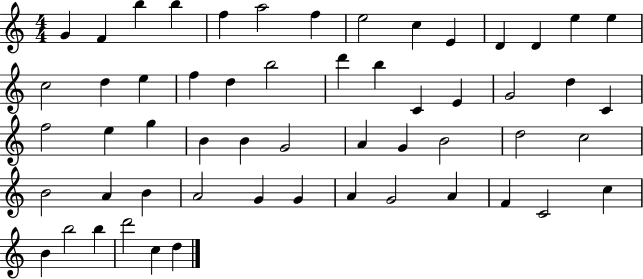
{
  \clef treble
  \numericTimeSignature
  \time 4/4
  \key c \major
  g'4 f'4 b''4 b''4 | f''4 a''2 f''4 | e''2 c''4 e'4 | d'4 d'4 e''4 e''4 | \break c''2 d''4 e''4 | f''4 d''4 b''2 | d'''4 b''4 c'4 e'4 | g'2 d''4 c'4 | \break f''2 e''4 g''4 | b'4 b'4 g'2 | a'4 g'4 b'2 | d''2 c''2 | \break b'2 a'4 b'4 | a'2 g'4 g'4 | a'4 g'2 a'4 | f'4 c'2 c''4 | \break b'4 b''2 b''4 | d'''2 c''4 d''4 | \bar "|."
}